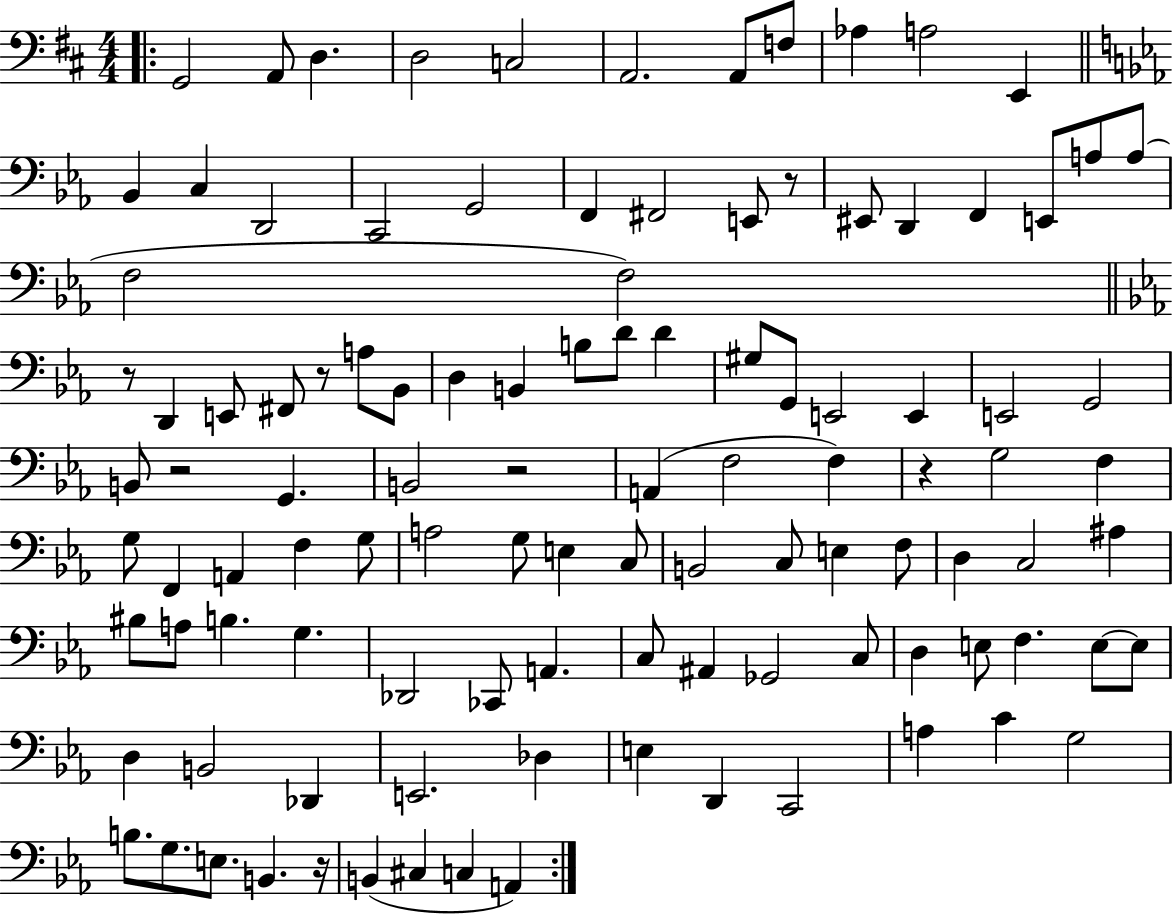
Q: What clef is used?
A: bass